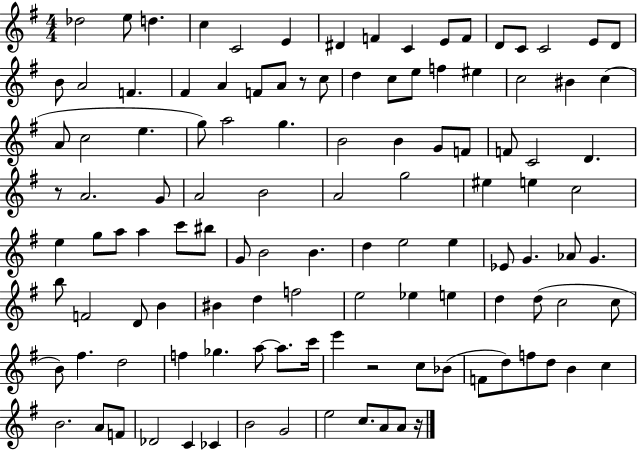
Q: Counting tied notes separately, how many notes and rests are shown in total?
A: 117